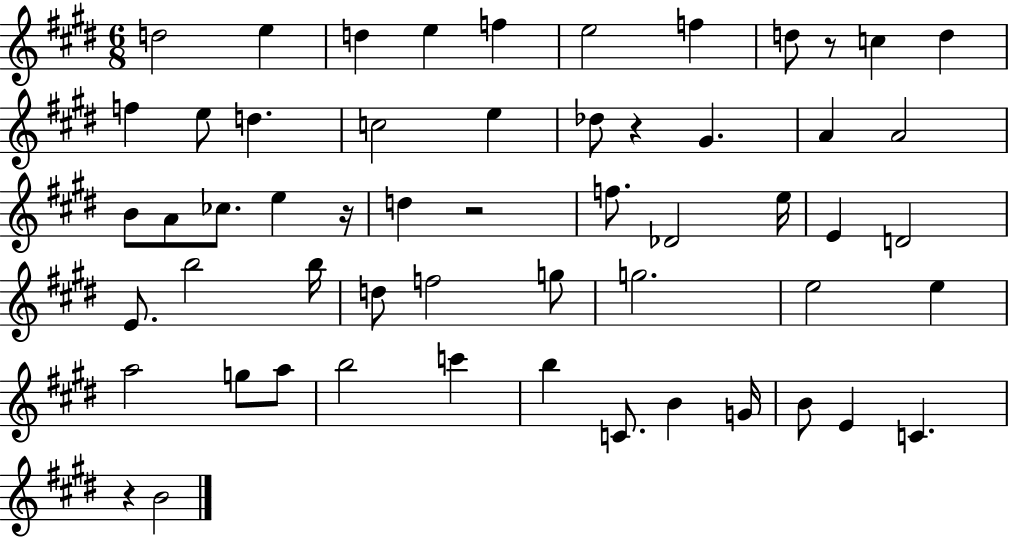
X:1
T:
M:6/8
L:1/8
K:E
=d4 e2 | =d2 e2 =f2 | e4 =f2 | =d z =c2 =d2 |
=f2 e =d3 | =c4 e2 | _d z2 G3 | A2 A4 |
B A _c3/2 e2 z/2 | =d2 z4 | =f3/2 _D4 e/2 | E2 =D4 |
E3/2 b4 b/2 | =d =f4 =g | =g6 | e4 e2 |
a4 =g a | b4 =c'2 | b2 =C3/2 B2 =G/2 | B E2 =C3 |
z2 B4 |]